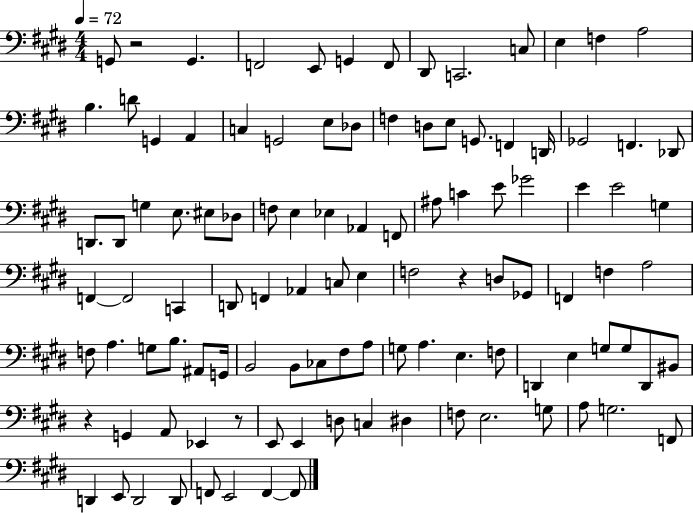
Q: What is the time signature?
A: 4/4